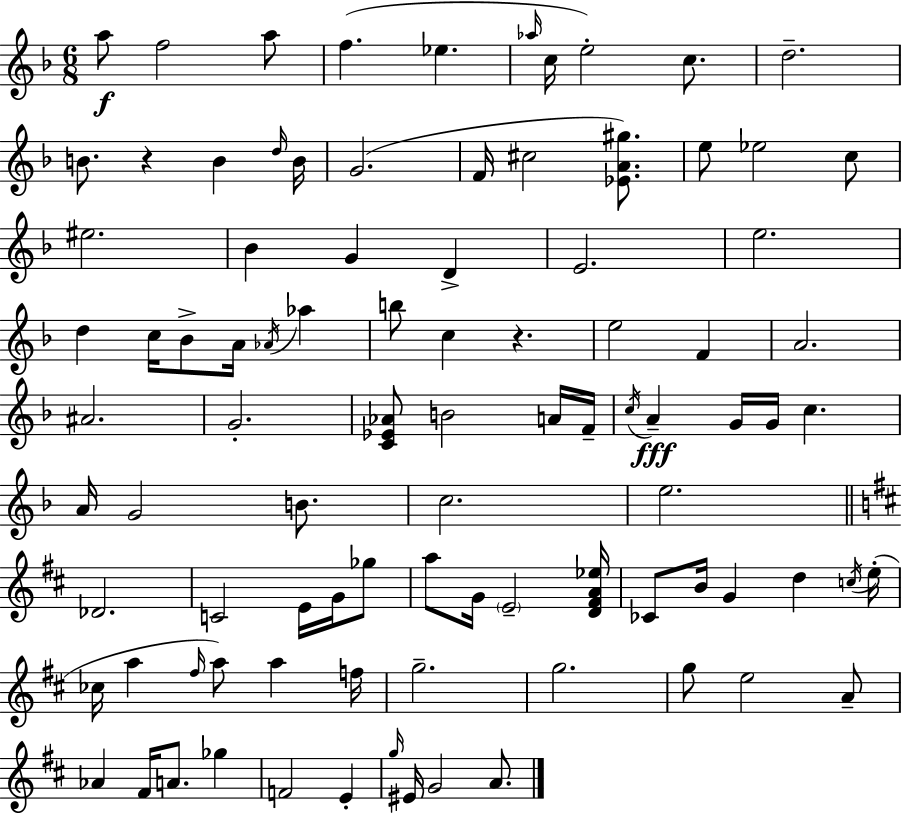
X:1
T:
M:6/8
L:1/8
K:Dm
!f!a f4 a | (f3 _e3 | {_a/2} c/2 .e4) c3/2 | !tenuto!d6 |
=B3/2 z2 =B2 {d/2} =B/2 | (G6 | F/2 ^c4 [_EA^g]3/2) | e _e4 c |
^e6 | B2 G2 !accent!D2 | E6 | e6 |
d2 c/2 !accent!B A/2 {/_A/2} _a2 | =b c2 z3 | e4 F2 | A6 |
^A6 | .G6 | [C_E_A] =B4 =A/2 !tenuto!F/2 | {/c/2} !fff!!tenuto!A2 G/2 G/2 c3 |
A/2 G4 =B3/2 | c6 | e6 ||
K:D
_D6 | =C4 E/2 G/2 _g | a G/2 !tenuto!E4 [DFA_e]/2 | _C B/2 G2 d2 {/=c/2} (.e/2 |
_c/2 a2 {f/2} a) a2 =f/2 | !tenuto!g6 | g6 | g e4 !tenuto!A |
_A2 F/2 =A3/2 _g2 | =F4 .E2 | {g/2} ^E/2 G4 A3/2 |]